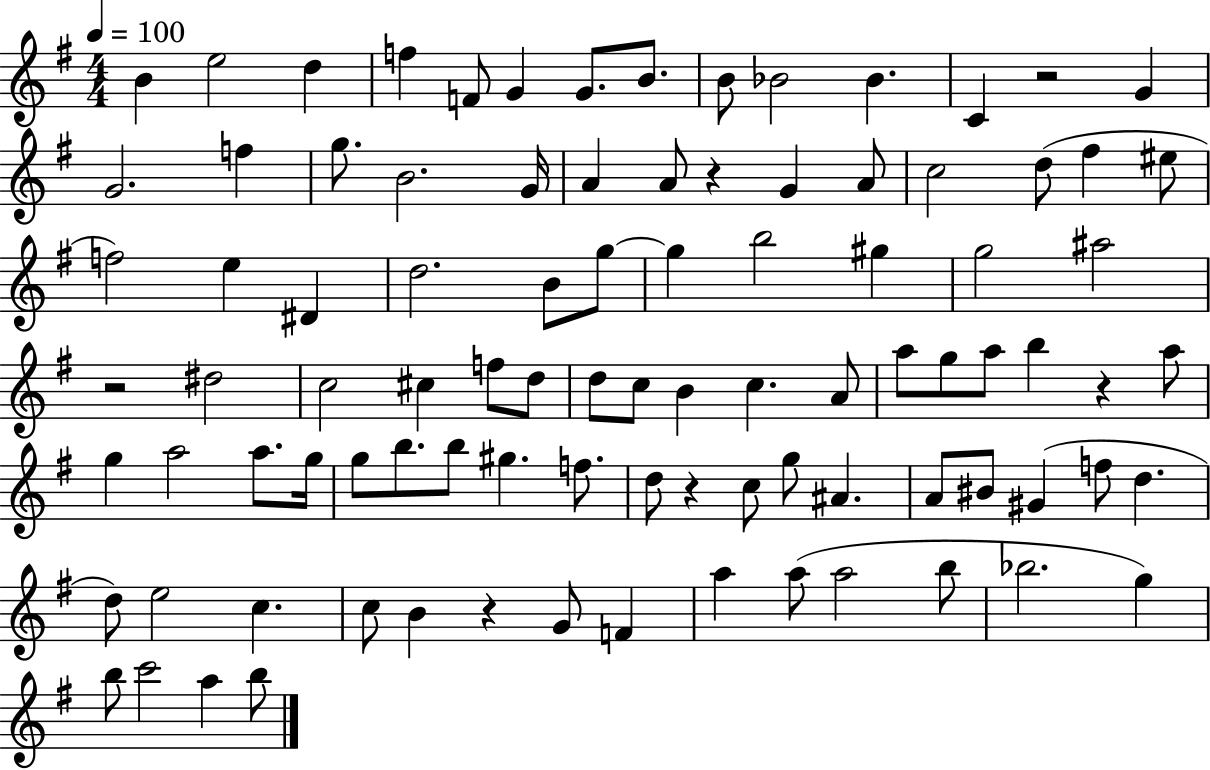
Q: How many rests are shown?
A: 6